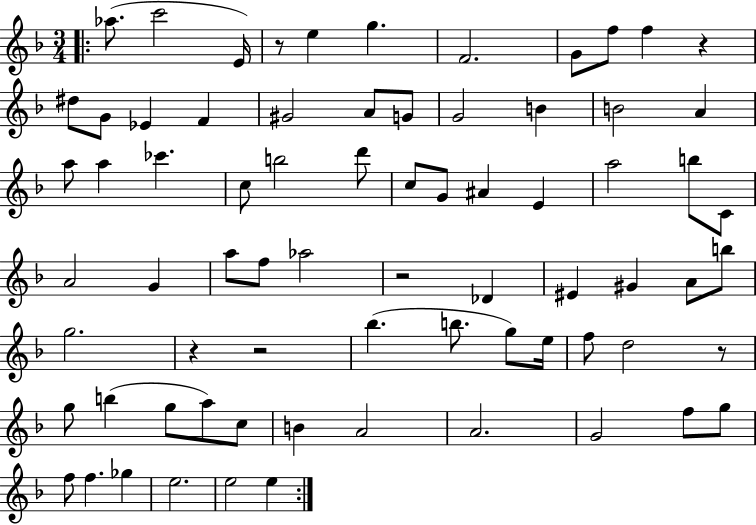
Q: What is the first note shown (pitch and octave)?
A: Ab5